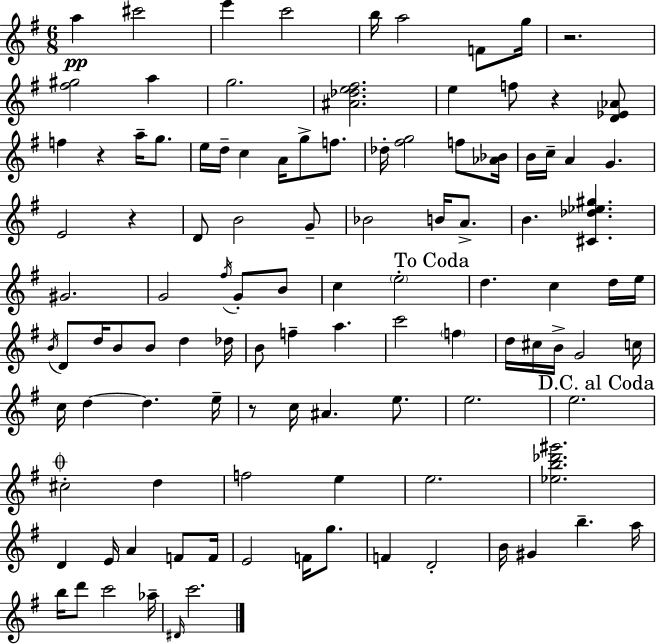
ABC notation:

X:1
T:
M:6/8
L:1/8
K:Em
!pp!a2 ^c'4 | e'2 c'4 | b/2 a4 =F g/2 | z6 |
[f^g]4 a2 | g6 | [^A_def]6 | e2 =f z2 [D_E_A] |
=f2 z2 !tenuto!a/2 g3/2 | e/2 !tenuto!d/2 c2 A/2 !accent!g =f3/2 | ._d/2 [fg]4 =f [_A_B]/2 | B/2 !tenuto!c/2 A2 G3 |
E4 z2 | D B4 !tenuto!G | _B4 =B/2 !accent!A3/2 | B3 [^C_d_e^g]3 |
^G6 | G4 {/f/2} .G B | c2 .e4 "^To Coda"| d3 c2 d/2 e/2 |
{/B/2} D d/2 B B d2 _d/2 | B !tenuto!=f2 a3 | c'4 =f2 | d/2 ^c/2 !accent!B/2 G4 =c/2 |
c/2 d2- d3 !tenuto!e/2 | z c/2 ^A3 e3/2 | e6 | e6 "^D.C. al Coda"|
!coda!.^c4 d2 | =f4 e2 | e6 | [_eb_d'^g']6 |
D2 E/2 A2 =F =F/2 | E4 =F/2 g3/2 | =F2 .D4 | B/2 ^G2 !tenuto!b3 a/2 |
b/2 d' c'4 !tenuto!_a/2 | {^D/2} c'6 |]